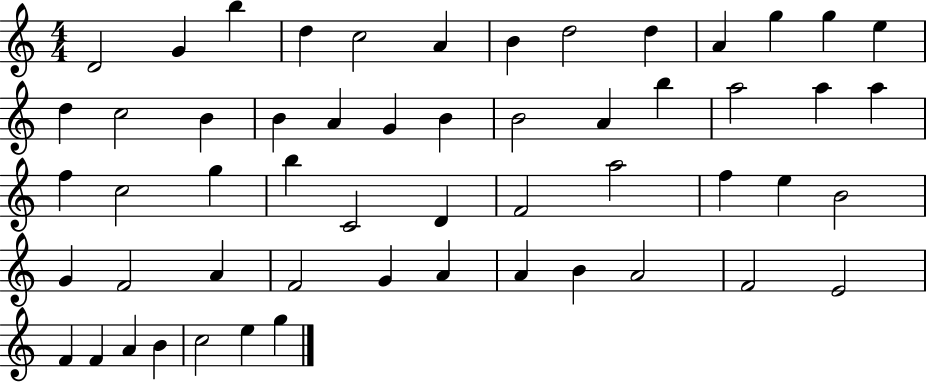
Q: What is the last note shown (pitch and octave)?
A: G5